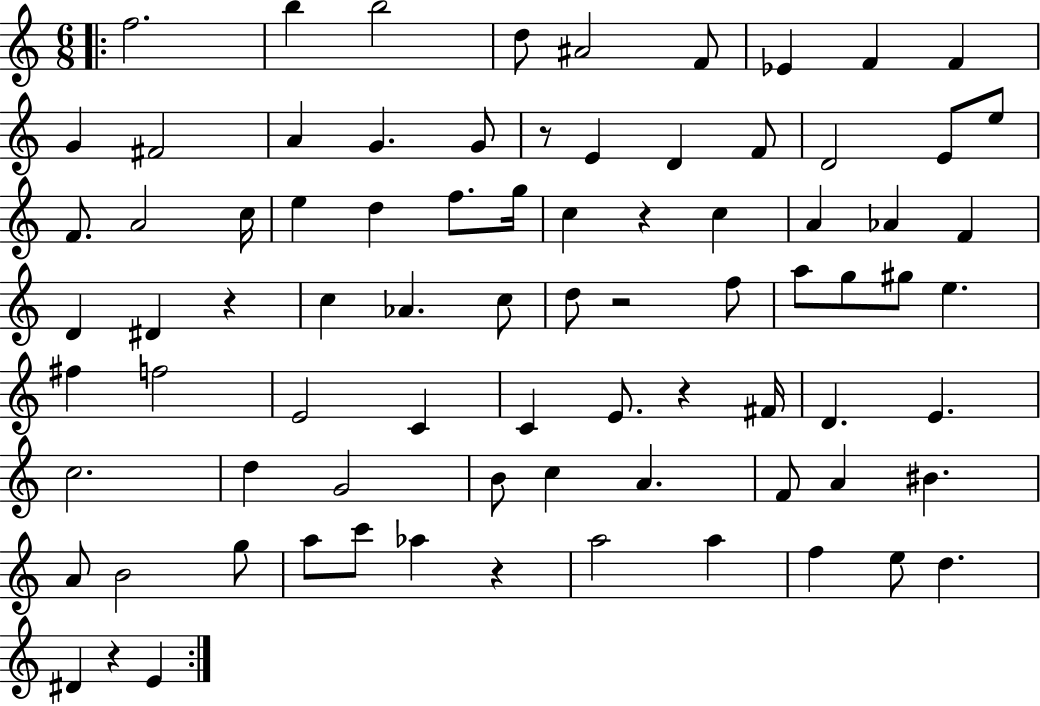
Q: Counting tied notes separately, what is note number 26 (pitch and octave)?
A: F5